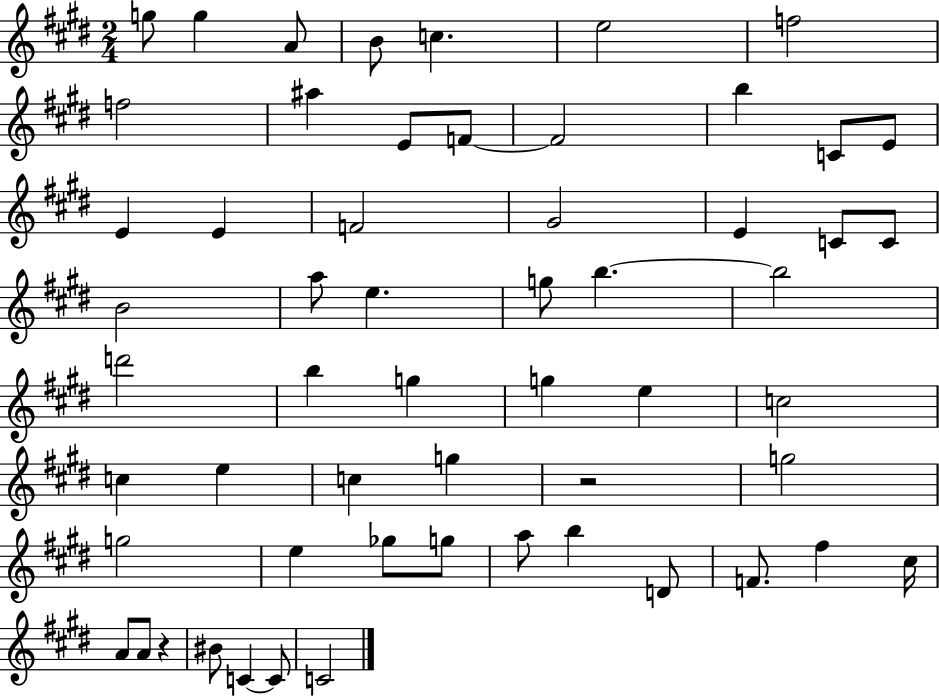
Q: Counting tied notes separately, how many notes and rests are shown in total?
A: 57